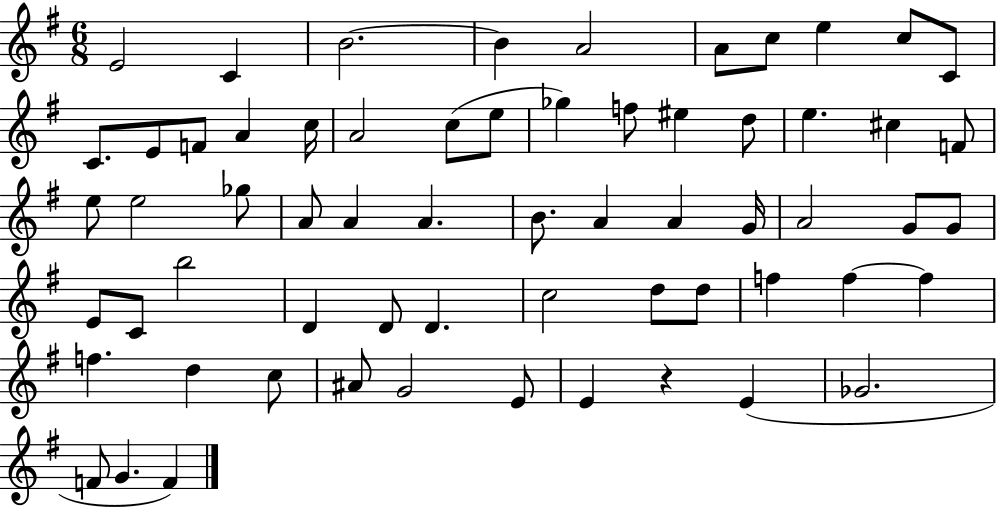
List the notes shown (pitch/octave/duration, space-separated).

E4/h C4/q B4/h. B4/q A4/h A4/e C5/e E5/q C5/e C4/e C4/e. E4/e F4/e A4/q C5/s A4/h C5/e E5/e Gb5/q F5/e E#5/q D5/e E5/q. C#5/q F4/e E5/e E5/h Gb5/e A4/e A4/q A4/q. B4/e. A4/q A4/q G4/s A4/h G4/e G4/e E4/e C4/e B5/h D4/q D4/e D4/q. C5/h D5/e D5/e F5/q F5/q F5/q F5/q. D5/q C5/e A#4/e G4/h E4/e E4/q R/q E4/q Gb4/h. F4/e G4/q. F4/q